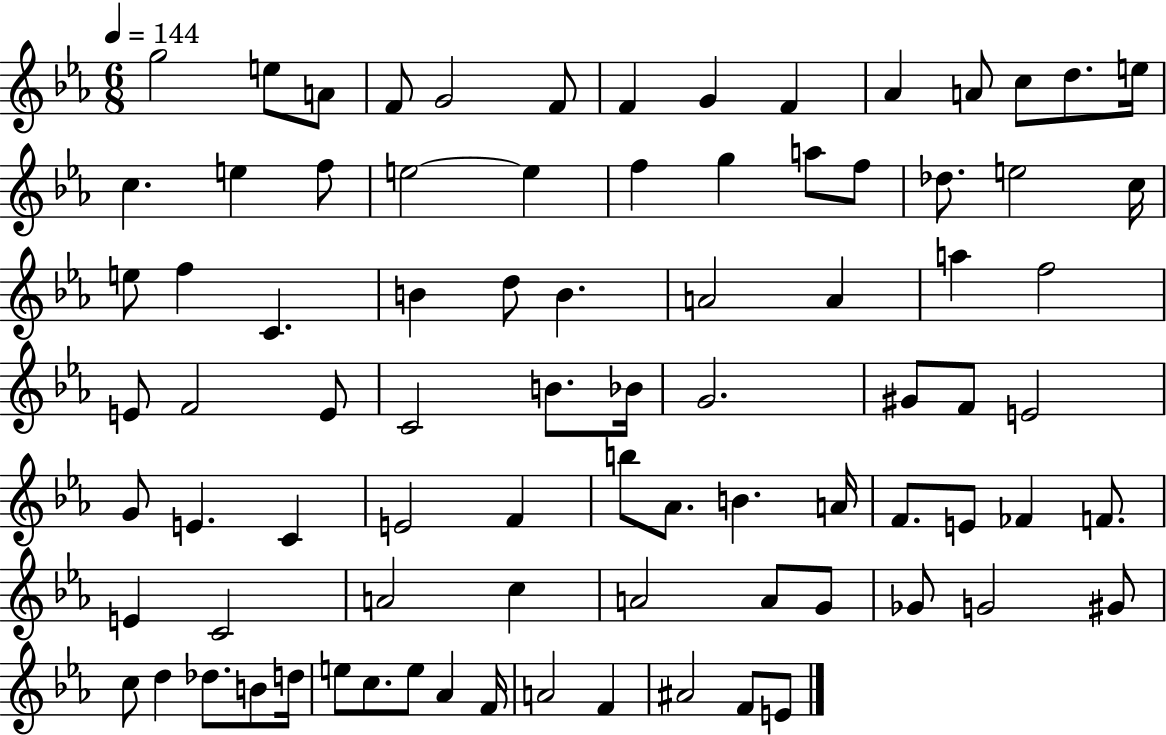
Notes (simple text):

G5/h E5/e A4/e F4/e G4/h F4/e F4/q G4/q F4/q Ab4/q A4/e C5/e D5/e. E5/s C5/q. E5/q F5/e E5/h E5/q F5/q G5/q A5/e F5/e Db5/e. E5/h C5/s E5/e F5/q C4/q. B4/q D5/e B4/q. A4/h A4/q A5/q F5/h E4/e F4/h E4/e C4/h B4/e. Bb4/s G4/h. G#4/e F4/e E4/h G4/e E4/q. C4/q E4/h F4/q B5/e Ab4/e. B4/q. A4/s F4/e. E4/e Fb4/q F4/e. E4/q C4/h A4/h C5/q A4/h A4/e G4/e Gb4/e G4/h G#4/e C5/e D5/q Db5/e. B4/e D5/s E5/e C5/e. E5/e Ab4/q F4/s A4/h F4/q A#4/h F4/e E4/e